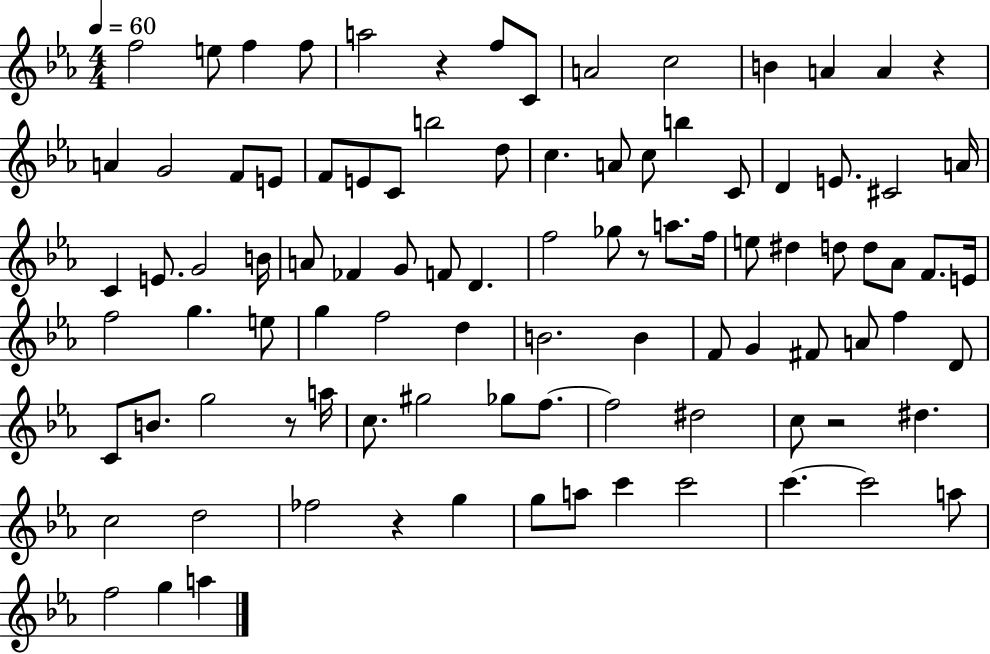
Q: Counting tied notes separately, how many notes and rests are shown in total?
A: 96